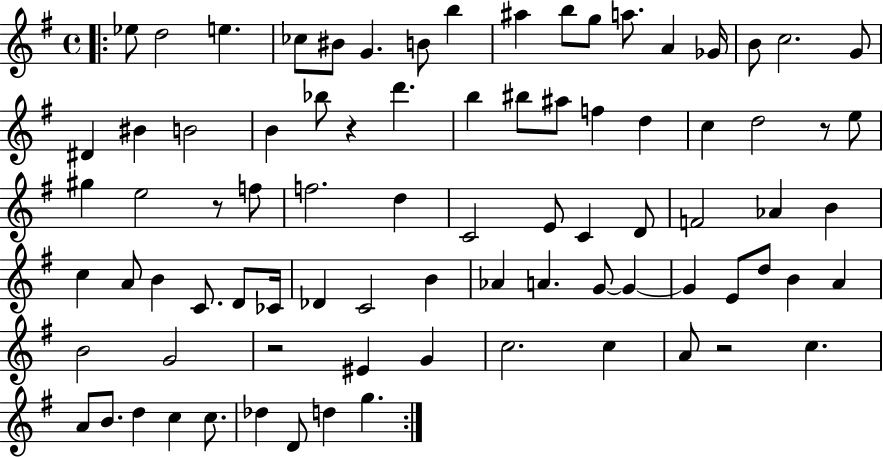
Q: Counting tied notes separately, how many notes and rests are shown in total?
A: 83